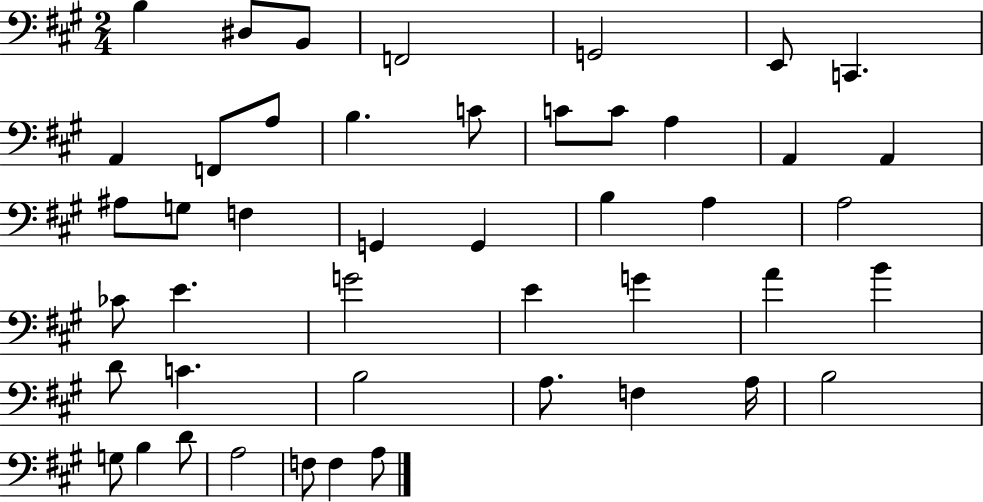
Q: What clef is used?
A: bass